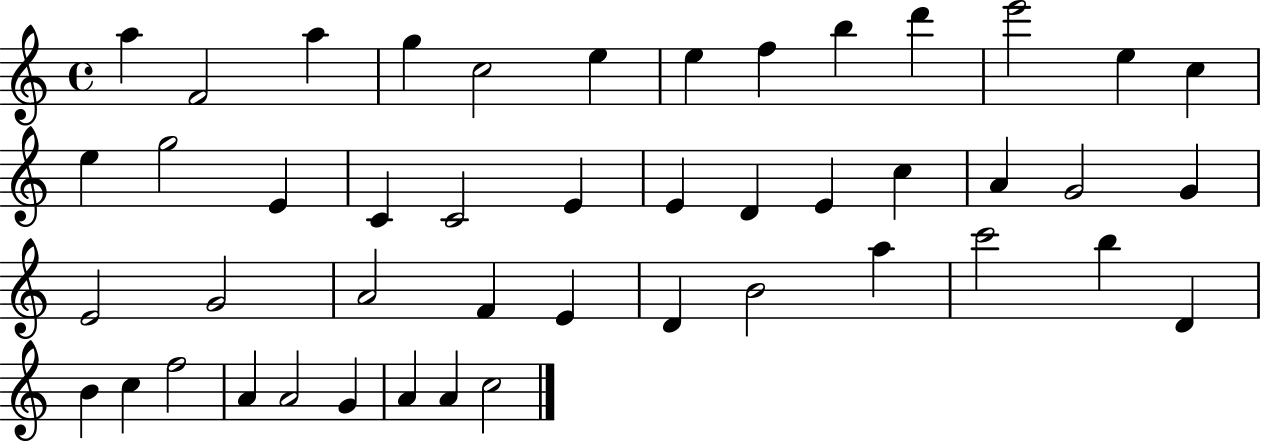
X:1
T:
M:C
L:1/8
K:C
a2 F4 a2 | g2 c4 e2 | e2 f2 b2 d'2 | e'4 e2 c2 |
e2 g4 E2 | C2 C4 E2 | E2 D2 E2 c2 | A2 G4 G2 |
E4 G4 | A4 F2 E2 | D2 B4 a2 | c'4 b2 D2 |
B2 c2 f4 | A2 A4 G2 | A2 A2 c4 |]